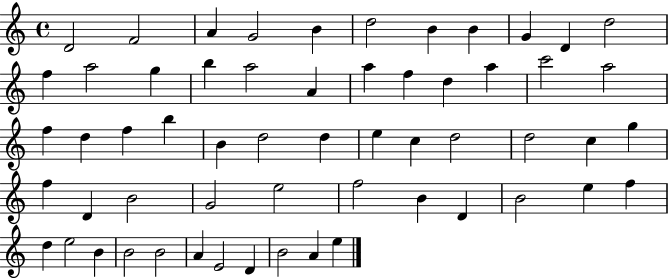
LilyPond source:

{
  \clef treble
  \time 4/4
  \defaultTimeSignature
  \key c \major
  d'2 f'2 | a'4 g'2 b'4 | d''2 b'4 b'4 | g'4 d'4 d''2 | \break f''4 a''2 g''4 | b''4 a''2 a'4 | a''4 f''4 d''4 a''4 | c'''2 a''2 | \break f''4 d''4 f''4 b''4 | b'4 d''2 d''4 | e''4 c''4 d''2 | d''2 c''4 g''4 | \break f''4 d'4 b'2 | g'2 e''2 | f''2 b'4 d'4 | b'2 e''4 f''4 | \break d''4 e''2 b'4 | b'2 b'2 | a'4 e'2 d'4 | b'2 a'4 e''4 | \break \bar "|."
}